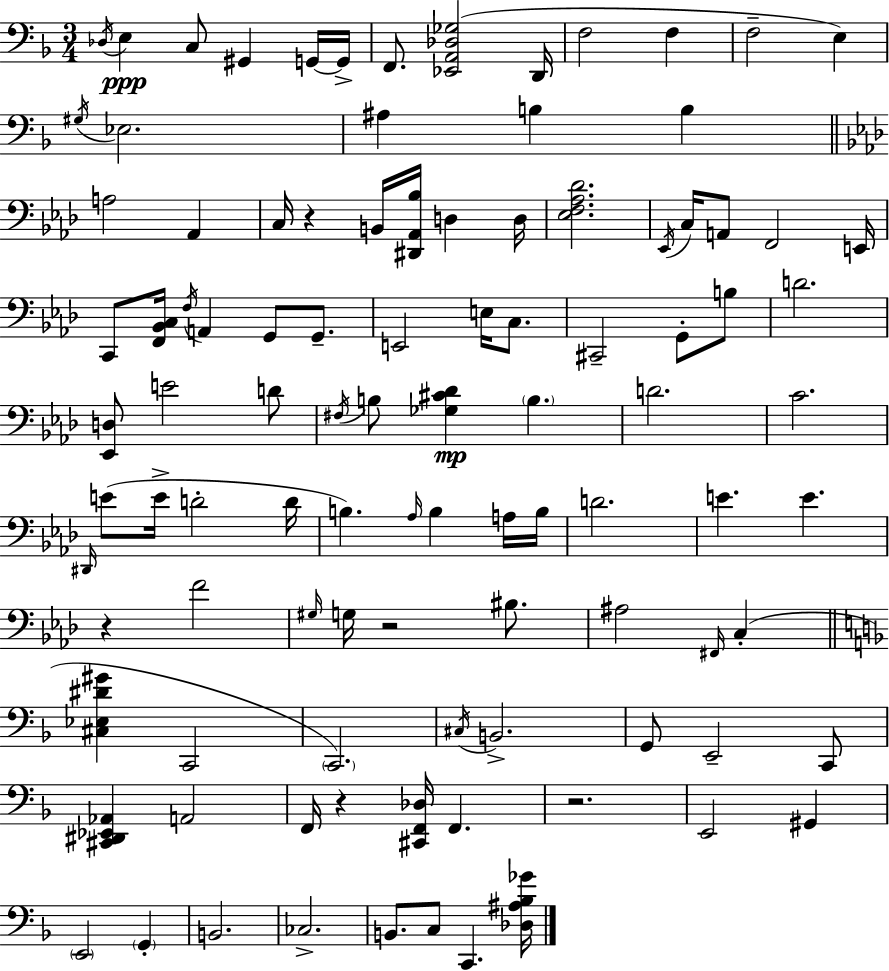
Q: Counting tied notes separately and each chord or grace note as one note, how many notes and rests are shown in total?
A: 101